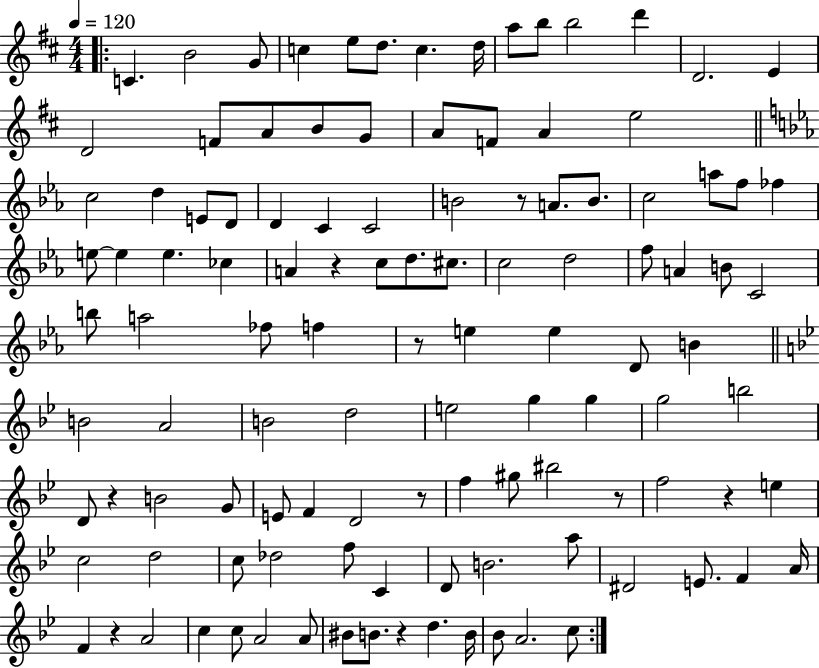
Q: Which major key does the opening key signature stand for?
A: D major